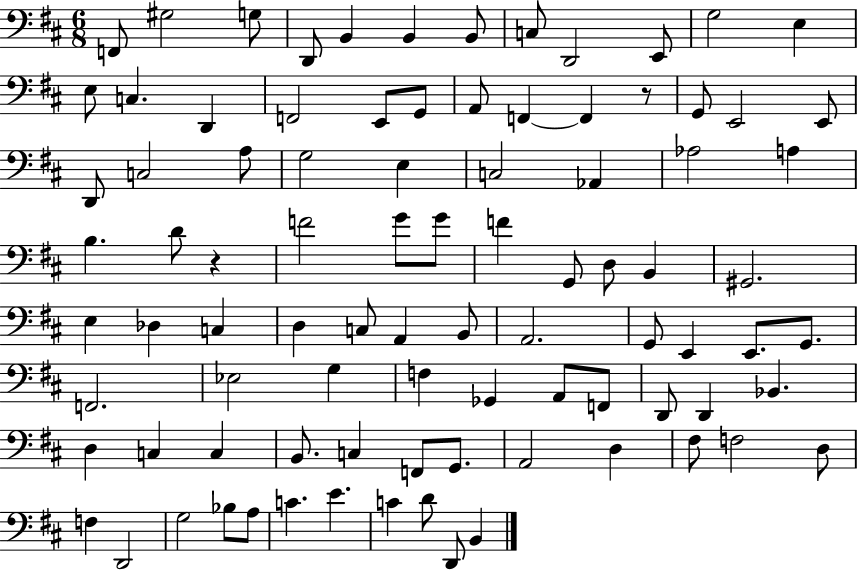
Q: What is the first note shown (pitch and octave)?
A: F2